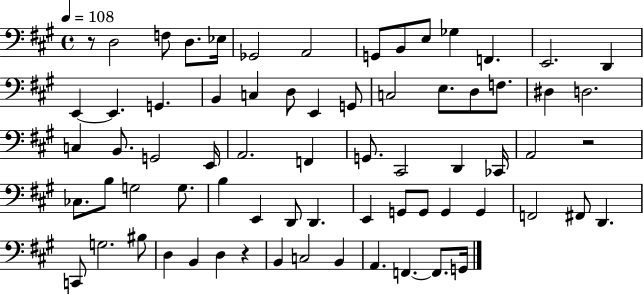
{
  \clef bass
  \time 4/4
  \defaultTimeSignature
  \key a \major
  \tempo 4 = 108
  r8 d2 f8 d8. ees16 | ges,2 a,2 | g,8 b,8 e8 ges4 f,4. | e,2. d,4 | \break e,4~ e,4. g,4. | b,4 c4 d8 e,4 g,8 | c2 e8. d8 f8. | dis4 d2. | \break c4 b,8. g,2 e,16 | a,2. f,4 | g,8. cis,2 d,4 ces,16 | a,2 r2 | \break ces8. b8 g2 g8. | b4 e,4 d,8 d,4. | e,4 g,8 g,8 g,4 g,4 | f,2 fis,8 d,4. | \break c,8 g2. bis8 | d4 b,4 d4 r4 | b,4 c2 b,4 | a,4. f,4.~ f,8. g,16 | \break \bar "|."
}